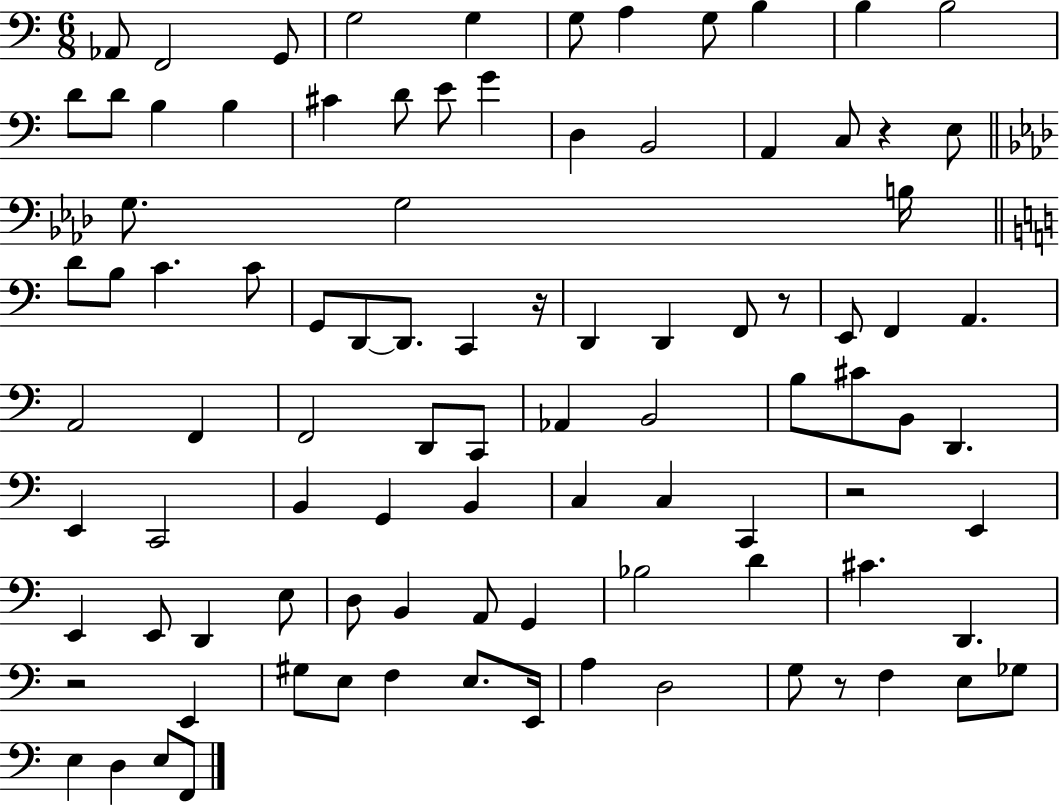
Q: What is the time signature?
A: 6/8